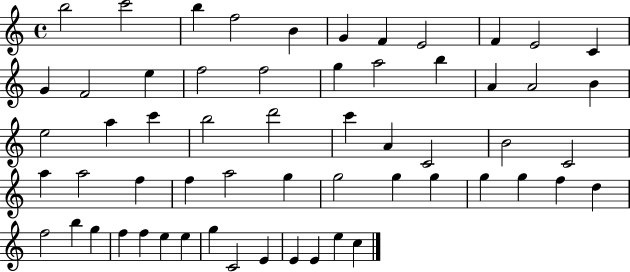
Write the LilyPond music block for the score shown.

{
  \clef treble
  \time 4/4
  \defaultTimeSignature
  \key c \major
  b''2 c'''2 | b''4 f''2 b'4 | g'4 f'4 e'2 | f'4 e'2 c'4 | \break g'4 f'2 e''4 | f''2 f''2 | g''4 a''2 b''4 | a'4 a'2 b'4 | \break e''2 a''4 c'''4 | b''2 d'''2 | c'''4 a'4 c'2 | b'2 c'2 | \break a''4 a''2 f''4 | f''4 a''2 g''4 | g''2 g''4 g''4 | g''4 g''4 f''4 d''4 | \break f''2 b''4 g''4 | f''4 f''4 e''4 e''4 | g''4 c'2 e'4 | e'4 e'4 e''4 c''4 | \break \bar "|."
}